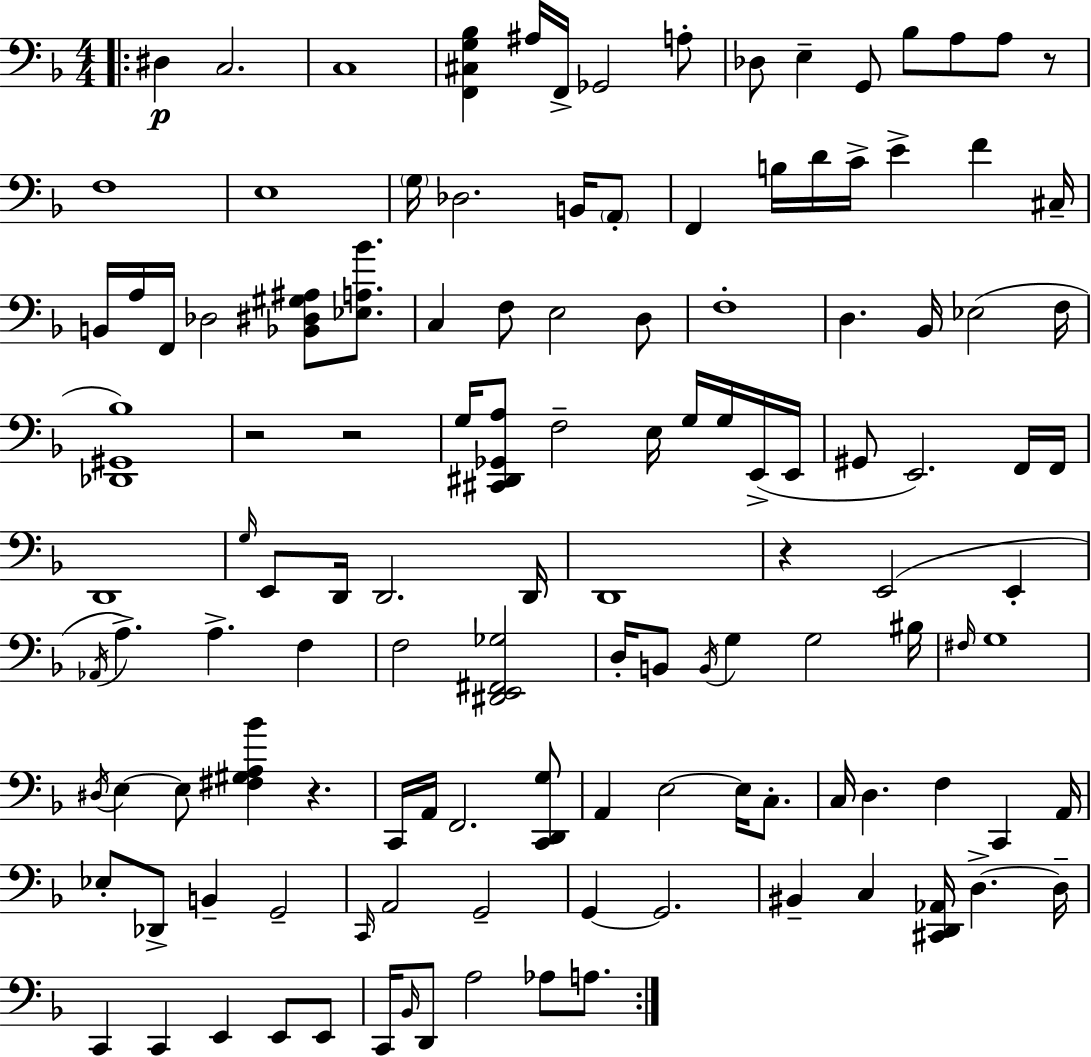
D#3/q C3/h. C3/w [F2,C#3,G3,Bb3]/q A#3/s F2/s Gb2/h A3/e Db3/e E3/q G2/e Bb3/e A3/e A3/e R/e F3/w E3/w G3/s Db3/h. B2/s A2/e F2/q B3/s D4/s C4/s E4/q F4/q C#3/s B2/s A3/s F2/s Db3/h [Bb2,D#3,G#3,A#3]/e [Eb3,A3,Bb4]/e. C3/q F3/e E3/h D3/e F3/w D3/q. Bb2/s Eb3/h F3/s [Db2,G#2,Bb3]/w R/h R/h G3/s [C#2,D#2,Gb2,A3]/e F3/h E3/s G3/s G3/s E2/s E2/s G#2/e E2/h. F2/s F2/s D2/w {G3/s} E2/e D2/s D2/h. D2/s D2/w R/q E2/h E2/q {Ab2/s} A3/q. A3/q. F3/q F3/h [D#2,E2,F#2,Gb3]/h D3/s B2/e {B2/s} G3/q G3/h B#3/s {F#3/s} G3/w {D#3/s} E3/q E3/e [F#3,G#3,A3,Bb4]/q R/q. C2/s A2/s F2/h. [C2,D2,G3]/e A2/q E3/h E3/s C3/e. C3/s D3/q. F3/q C2/q A2/s Eb3/e Db2/e B2/q G2/h {C2/s} A2/h G2/h G2/q G2/h. B#2/q C3/q [C#2,D2,Ab2]/s D3/q. D3/s C2/q C2/q E2/q E2/e E2/e C2/s {Bb2/s} D2/e A3/h Ab3/e A3/e.